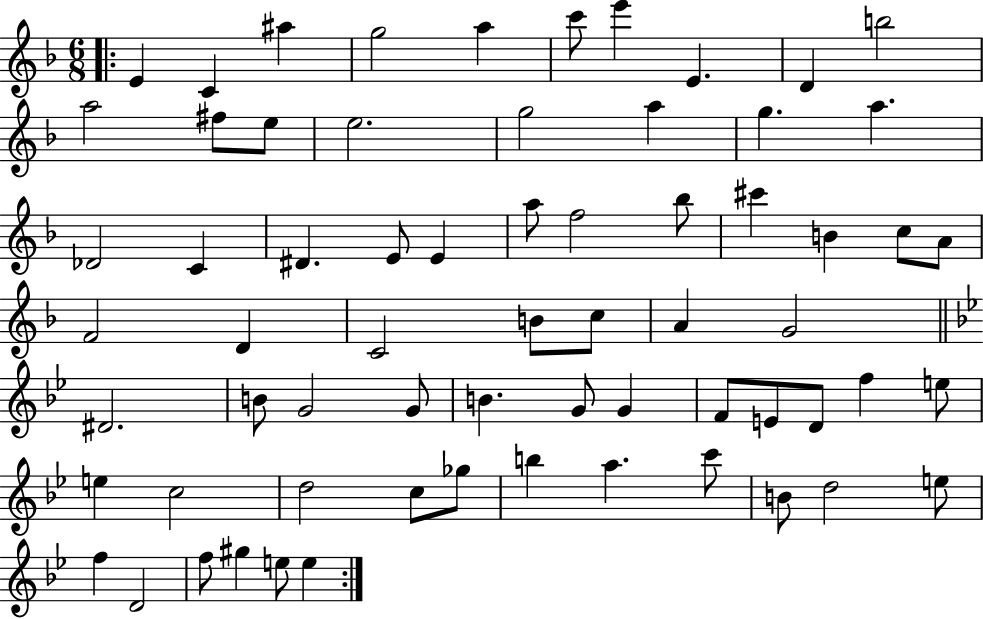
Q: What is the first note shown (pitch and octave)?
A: E4